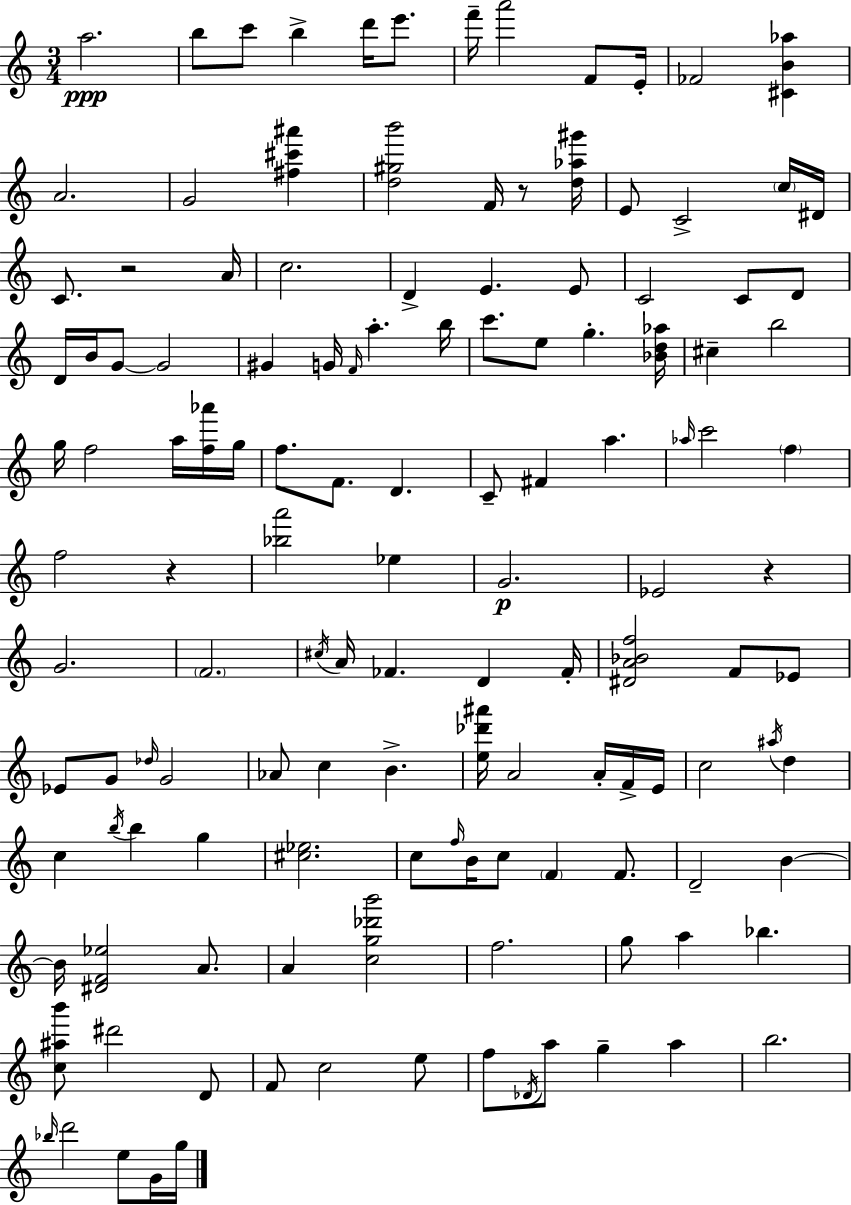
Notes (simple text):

A5/h. B5/e C6/e B5/q D6/s E6/e. F6/s A6/h F4/e E4/s Fb4/h [C#4,B4,Ab5]/q A4/h. G4/h [F#5,C#6,A#6]/q [D5,G#5,B6]/h F4/s R/e [D5,Ab5,G#6]/s E4/e C4/h C5/s D#4/s C4/e. R/h A4/s C5/h. D4/q E4/q. E4/e C4/h C4/e D4/e D4/s B4/s G4/e G4/h G#4/q G4/s {F4/s} A5/q. B5/s C6/e. E5/e G5/q. [Bb4,D5,Ab5]/s C#5/q B5/h G5/s F5/h A5/s [F5,Ab6]/s G5/s F5/e. F4/e. D4/q. C4/e F#4/q A5/q. {Ab5/s} C6/h F5/q F5/h R/q [Bb5,A6]/h Eb5/q G4/h. Eb4/h R/q G4/h. F4/h. {C#5/s} A4/s Fb4/q. D4/q Fb4/s [D#4,A4,Bb4,F5]/h F4/e Eb4/e Eb4/e G4/e {Db5/s} G4/h Ab4/e C5/q B4/q. [E5,Db6,A#6]/s A4/h A4/s F4/s E4/s C5/h {A#5/s} D5/q C5/q {B5/s} B5/q G5/q [C#5,Eb5]/h. C5/e {F5/s} B4/s C5/e F4/q F4/e. D4/h B4/q B4/s [D#4,F4,Eb5]/h A4/e. A4/q [C5,G5,Db6,B6]/h F5/h. G5/e A5/q Bb5/q. [C5,A#5,B6]/e D#6/h D4/e F4/e C5/h E5/e F5/e {Db4/s} A5/e G5/q A5/q B5/h. {Bb5/s} D6/h E5/e G4/s G5/s